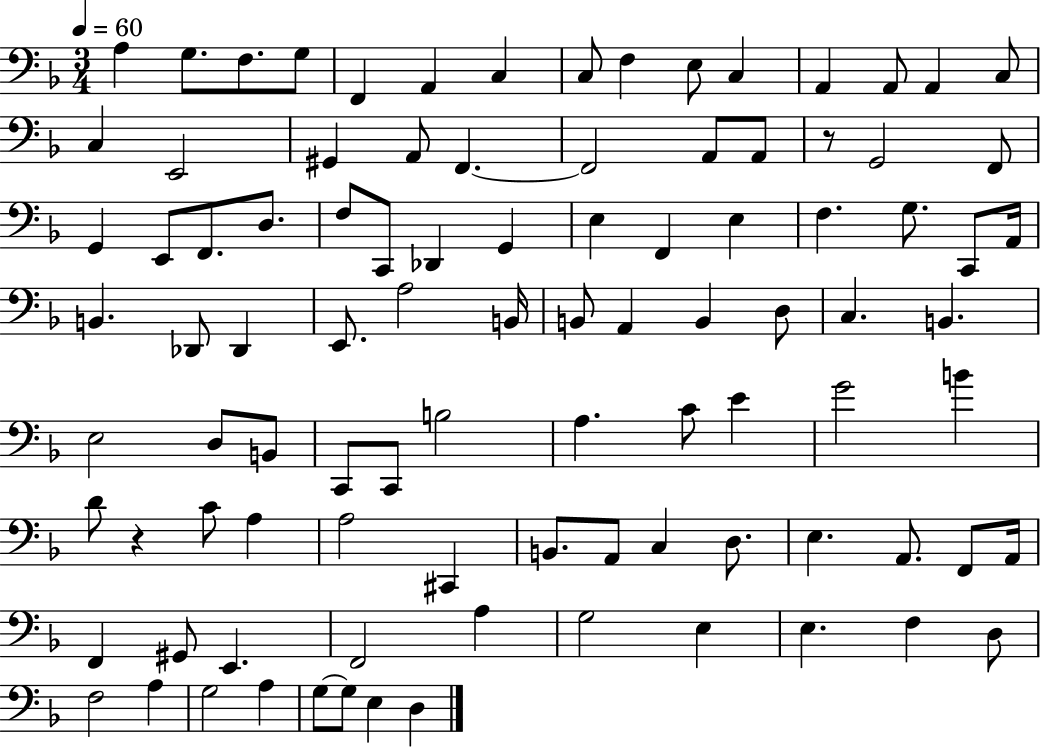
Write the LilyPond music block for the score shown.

{
  \clef bass
  \numericTimeSignature
  \time 3/4
  \key f \major
  \tempo 4 = 60
  a4 g8. f8. g8 | f,4 a,4 c4 | c8 f4 e8 c4 | a,4 a,8 a,4 c8 | \break c4 e,2 | gis,4 a,8 f,4.~ | f,2 a,8 a,8 | r8 g,2 f,8 | \break g,4 e,8 f,8. d8. | f8 c,8 des,4 g,4 | e4 f,4 e4 | f4. g8. c,8 a,16 | \break b,4. des,8 des,4 | e,8. a2 b,16 | b,8 a,4 b,4 d8 | c4. b,4. | \break e2 d8 b,8 | c,8 c,8 b2 | a4. c'8 e'4 | g'2 b'4 | \break d'8 r4 c'8 a4 | a2 cis,4 | b,8. a,8 c4 d8. | e4. a,8. f,8 a,16 | \break f,4 gis,8 e,4. | f,2 a4 | g2 e4 | e4. f4 d8 | \break f2 a4 | g2 a4 | g8~ g8 e4 d4 | \bar "|."
}